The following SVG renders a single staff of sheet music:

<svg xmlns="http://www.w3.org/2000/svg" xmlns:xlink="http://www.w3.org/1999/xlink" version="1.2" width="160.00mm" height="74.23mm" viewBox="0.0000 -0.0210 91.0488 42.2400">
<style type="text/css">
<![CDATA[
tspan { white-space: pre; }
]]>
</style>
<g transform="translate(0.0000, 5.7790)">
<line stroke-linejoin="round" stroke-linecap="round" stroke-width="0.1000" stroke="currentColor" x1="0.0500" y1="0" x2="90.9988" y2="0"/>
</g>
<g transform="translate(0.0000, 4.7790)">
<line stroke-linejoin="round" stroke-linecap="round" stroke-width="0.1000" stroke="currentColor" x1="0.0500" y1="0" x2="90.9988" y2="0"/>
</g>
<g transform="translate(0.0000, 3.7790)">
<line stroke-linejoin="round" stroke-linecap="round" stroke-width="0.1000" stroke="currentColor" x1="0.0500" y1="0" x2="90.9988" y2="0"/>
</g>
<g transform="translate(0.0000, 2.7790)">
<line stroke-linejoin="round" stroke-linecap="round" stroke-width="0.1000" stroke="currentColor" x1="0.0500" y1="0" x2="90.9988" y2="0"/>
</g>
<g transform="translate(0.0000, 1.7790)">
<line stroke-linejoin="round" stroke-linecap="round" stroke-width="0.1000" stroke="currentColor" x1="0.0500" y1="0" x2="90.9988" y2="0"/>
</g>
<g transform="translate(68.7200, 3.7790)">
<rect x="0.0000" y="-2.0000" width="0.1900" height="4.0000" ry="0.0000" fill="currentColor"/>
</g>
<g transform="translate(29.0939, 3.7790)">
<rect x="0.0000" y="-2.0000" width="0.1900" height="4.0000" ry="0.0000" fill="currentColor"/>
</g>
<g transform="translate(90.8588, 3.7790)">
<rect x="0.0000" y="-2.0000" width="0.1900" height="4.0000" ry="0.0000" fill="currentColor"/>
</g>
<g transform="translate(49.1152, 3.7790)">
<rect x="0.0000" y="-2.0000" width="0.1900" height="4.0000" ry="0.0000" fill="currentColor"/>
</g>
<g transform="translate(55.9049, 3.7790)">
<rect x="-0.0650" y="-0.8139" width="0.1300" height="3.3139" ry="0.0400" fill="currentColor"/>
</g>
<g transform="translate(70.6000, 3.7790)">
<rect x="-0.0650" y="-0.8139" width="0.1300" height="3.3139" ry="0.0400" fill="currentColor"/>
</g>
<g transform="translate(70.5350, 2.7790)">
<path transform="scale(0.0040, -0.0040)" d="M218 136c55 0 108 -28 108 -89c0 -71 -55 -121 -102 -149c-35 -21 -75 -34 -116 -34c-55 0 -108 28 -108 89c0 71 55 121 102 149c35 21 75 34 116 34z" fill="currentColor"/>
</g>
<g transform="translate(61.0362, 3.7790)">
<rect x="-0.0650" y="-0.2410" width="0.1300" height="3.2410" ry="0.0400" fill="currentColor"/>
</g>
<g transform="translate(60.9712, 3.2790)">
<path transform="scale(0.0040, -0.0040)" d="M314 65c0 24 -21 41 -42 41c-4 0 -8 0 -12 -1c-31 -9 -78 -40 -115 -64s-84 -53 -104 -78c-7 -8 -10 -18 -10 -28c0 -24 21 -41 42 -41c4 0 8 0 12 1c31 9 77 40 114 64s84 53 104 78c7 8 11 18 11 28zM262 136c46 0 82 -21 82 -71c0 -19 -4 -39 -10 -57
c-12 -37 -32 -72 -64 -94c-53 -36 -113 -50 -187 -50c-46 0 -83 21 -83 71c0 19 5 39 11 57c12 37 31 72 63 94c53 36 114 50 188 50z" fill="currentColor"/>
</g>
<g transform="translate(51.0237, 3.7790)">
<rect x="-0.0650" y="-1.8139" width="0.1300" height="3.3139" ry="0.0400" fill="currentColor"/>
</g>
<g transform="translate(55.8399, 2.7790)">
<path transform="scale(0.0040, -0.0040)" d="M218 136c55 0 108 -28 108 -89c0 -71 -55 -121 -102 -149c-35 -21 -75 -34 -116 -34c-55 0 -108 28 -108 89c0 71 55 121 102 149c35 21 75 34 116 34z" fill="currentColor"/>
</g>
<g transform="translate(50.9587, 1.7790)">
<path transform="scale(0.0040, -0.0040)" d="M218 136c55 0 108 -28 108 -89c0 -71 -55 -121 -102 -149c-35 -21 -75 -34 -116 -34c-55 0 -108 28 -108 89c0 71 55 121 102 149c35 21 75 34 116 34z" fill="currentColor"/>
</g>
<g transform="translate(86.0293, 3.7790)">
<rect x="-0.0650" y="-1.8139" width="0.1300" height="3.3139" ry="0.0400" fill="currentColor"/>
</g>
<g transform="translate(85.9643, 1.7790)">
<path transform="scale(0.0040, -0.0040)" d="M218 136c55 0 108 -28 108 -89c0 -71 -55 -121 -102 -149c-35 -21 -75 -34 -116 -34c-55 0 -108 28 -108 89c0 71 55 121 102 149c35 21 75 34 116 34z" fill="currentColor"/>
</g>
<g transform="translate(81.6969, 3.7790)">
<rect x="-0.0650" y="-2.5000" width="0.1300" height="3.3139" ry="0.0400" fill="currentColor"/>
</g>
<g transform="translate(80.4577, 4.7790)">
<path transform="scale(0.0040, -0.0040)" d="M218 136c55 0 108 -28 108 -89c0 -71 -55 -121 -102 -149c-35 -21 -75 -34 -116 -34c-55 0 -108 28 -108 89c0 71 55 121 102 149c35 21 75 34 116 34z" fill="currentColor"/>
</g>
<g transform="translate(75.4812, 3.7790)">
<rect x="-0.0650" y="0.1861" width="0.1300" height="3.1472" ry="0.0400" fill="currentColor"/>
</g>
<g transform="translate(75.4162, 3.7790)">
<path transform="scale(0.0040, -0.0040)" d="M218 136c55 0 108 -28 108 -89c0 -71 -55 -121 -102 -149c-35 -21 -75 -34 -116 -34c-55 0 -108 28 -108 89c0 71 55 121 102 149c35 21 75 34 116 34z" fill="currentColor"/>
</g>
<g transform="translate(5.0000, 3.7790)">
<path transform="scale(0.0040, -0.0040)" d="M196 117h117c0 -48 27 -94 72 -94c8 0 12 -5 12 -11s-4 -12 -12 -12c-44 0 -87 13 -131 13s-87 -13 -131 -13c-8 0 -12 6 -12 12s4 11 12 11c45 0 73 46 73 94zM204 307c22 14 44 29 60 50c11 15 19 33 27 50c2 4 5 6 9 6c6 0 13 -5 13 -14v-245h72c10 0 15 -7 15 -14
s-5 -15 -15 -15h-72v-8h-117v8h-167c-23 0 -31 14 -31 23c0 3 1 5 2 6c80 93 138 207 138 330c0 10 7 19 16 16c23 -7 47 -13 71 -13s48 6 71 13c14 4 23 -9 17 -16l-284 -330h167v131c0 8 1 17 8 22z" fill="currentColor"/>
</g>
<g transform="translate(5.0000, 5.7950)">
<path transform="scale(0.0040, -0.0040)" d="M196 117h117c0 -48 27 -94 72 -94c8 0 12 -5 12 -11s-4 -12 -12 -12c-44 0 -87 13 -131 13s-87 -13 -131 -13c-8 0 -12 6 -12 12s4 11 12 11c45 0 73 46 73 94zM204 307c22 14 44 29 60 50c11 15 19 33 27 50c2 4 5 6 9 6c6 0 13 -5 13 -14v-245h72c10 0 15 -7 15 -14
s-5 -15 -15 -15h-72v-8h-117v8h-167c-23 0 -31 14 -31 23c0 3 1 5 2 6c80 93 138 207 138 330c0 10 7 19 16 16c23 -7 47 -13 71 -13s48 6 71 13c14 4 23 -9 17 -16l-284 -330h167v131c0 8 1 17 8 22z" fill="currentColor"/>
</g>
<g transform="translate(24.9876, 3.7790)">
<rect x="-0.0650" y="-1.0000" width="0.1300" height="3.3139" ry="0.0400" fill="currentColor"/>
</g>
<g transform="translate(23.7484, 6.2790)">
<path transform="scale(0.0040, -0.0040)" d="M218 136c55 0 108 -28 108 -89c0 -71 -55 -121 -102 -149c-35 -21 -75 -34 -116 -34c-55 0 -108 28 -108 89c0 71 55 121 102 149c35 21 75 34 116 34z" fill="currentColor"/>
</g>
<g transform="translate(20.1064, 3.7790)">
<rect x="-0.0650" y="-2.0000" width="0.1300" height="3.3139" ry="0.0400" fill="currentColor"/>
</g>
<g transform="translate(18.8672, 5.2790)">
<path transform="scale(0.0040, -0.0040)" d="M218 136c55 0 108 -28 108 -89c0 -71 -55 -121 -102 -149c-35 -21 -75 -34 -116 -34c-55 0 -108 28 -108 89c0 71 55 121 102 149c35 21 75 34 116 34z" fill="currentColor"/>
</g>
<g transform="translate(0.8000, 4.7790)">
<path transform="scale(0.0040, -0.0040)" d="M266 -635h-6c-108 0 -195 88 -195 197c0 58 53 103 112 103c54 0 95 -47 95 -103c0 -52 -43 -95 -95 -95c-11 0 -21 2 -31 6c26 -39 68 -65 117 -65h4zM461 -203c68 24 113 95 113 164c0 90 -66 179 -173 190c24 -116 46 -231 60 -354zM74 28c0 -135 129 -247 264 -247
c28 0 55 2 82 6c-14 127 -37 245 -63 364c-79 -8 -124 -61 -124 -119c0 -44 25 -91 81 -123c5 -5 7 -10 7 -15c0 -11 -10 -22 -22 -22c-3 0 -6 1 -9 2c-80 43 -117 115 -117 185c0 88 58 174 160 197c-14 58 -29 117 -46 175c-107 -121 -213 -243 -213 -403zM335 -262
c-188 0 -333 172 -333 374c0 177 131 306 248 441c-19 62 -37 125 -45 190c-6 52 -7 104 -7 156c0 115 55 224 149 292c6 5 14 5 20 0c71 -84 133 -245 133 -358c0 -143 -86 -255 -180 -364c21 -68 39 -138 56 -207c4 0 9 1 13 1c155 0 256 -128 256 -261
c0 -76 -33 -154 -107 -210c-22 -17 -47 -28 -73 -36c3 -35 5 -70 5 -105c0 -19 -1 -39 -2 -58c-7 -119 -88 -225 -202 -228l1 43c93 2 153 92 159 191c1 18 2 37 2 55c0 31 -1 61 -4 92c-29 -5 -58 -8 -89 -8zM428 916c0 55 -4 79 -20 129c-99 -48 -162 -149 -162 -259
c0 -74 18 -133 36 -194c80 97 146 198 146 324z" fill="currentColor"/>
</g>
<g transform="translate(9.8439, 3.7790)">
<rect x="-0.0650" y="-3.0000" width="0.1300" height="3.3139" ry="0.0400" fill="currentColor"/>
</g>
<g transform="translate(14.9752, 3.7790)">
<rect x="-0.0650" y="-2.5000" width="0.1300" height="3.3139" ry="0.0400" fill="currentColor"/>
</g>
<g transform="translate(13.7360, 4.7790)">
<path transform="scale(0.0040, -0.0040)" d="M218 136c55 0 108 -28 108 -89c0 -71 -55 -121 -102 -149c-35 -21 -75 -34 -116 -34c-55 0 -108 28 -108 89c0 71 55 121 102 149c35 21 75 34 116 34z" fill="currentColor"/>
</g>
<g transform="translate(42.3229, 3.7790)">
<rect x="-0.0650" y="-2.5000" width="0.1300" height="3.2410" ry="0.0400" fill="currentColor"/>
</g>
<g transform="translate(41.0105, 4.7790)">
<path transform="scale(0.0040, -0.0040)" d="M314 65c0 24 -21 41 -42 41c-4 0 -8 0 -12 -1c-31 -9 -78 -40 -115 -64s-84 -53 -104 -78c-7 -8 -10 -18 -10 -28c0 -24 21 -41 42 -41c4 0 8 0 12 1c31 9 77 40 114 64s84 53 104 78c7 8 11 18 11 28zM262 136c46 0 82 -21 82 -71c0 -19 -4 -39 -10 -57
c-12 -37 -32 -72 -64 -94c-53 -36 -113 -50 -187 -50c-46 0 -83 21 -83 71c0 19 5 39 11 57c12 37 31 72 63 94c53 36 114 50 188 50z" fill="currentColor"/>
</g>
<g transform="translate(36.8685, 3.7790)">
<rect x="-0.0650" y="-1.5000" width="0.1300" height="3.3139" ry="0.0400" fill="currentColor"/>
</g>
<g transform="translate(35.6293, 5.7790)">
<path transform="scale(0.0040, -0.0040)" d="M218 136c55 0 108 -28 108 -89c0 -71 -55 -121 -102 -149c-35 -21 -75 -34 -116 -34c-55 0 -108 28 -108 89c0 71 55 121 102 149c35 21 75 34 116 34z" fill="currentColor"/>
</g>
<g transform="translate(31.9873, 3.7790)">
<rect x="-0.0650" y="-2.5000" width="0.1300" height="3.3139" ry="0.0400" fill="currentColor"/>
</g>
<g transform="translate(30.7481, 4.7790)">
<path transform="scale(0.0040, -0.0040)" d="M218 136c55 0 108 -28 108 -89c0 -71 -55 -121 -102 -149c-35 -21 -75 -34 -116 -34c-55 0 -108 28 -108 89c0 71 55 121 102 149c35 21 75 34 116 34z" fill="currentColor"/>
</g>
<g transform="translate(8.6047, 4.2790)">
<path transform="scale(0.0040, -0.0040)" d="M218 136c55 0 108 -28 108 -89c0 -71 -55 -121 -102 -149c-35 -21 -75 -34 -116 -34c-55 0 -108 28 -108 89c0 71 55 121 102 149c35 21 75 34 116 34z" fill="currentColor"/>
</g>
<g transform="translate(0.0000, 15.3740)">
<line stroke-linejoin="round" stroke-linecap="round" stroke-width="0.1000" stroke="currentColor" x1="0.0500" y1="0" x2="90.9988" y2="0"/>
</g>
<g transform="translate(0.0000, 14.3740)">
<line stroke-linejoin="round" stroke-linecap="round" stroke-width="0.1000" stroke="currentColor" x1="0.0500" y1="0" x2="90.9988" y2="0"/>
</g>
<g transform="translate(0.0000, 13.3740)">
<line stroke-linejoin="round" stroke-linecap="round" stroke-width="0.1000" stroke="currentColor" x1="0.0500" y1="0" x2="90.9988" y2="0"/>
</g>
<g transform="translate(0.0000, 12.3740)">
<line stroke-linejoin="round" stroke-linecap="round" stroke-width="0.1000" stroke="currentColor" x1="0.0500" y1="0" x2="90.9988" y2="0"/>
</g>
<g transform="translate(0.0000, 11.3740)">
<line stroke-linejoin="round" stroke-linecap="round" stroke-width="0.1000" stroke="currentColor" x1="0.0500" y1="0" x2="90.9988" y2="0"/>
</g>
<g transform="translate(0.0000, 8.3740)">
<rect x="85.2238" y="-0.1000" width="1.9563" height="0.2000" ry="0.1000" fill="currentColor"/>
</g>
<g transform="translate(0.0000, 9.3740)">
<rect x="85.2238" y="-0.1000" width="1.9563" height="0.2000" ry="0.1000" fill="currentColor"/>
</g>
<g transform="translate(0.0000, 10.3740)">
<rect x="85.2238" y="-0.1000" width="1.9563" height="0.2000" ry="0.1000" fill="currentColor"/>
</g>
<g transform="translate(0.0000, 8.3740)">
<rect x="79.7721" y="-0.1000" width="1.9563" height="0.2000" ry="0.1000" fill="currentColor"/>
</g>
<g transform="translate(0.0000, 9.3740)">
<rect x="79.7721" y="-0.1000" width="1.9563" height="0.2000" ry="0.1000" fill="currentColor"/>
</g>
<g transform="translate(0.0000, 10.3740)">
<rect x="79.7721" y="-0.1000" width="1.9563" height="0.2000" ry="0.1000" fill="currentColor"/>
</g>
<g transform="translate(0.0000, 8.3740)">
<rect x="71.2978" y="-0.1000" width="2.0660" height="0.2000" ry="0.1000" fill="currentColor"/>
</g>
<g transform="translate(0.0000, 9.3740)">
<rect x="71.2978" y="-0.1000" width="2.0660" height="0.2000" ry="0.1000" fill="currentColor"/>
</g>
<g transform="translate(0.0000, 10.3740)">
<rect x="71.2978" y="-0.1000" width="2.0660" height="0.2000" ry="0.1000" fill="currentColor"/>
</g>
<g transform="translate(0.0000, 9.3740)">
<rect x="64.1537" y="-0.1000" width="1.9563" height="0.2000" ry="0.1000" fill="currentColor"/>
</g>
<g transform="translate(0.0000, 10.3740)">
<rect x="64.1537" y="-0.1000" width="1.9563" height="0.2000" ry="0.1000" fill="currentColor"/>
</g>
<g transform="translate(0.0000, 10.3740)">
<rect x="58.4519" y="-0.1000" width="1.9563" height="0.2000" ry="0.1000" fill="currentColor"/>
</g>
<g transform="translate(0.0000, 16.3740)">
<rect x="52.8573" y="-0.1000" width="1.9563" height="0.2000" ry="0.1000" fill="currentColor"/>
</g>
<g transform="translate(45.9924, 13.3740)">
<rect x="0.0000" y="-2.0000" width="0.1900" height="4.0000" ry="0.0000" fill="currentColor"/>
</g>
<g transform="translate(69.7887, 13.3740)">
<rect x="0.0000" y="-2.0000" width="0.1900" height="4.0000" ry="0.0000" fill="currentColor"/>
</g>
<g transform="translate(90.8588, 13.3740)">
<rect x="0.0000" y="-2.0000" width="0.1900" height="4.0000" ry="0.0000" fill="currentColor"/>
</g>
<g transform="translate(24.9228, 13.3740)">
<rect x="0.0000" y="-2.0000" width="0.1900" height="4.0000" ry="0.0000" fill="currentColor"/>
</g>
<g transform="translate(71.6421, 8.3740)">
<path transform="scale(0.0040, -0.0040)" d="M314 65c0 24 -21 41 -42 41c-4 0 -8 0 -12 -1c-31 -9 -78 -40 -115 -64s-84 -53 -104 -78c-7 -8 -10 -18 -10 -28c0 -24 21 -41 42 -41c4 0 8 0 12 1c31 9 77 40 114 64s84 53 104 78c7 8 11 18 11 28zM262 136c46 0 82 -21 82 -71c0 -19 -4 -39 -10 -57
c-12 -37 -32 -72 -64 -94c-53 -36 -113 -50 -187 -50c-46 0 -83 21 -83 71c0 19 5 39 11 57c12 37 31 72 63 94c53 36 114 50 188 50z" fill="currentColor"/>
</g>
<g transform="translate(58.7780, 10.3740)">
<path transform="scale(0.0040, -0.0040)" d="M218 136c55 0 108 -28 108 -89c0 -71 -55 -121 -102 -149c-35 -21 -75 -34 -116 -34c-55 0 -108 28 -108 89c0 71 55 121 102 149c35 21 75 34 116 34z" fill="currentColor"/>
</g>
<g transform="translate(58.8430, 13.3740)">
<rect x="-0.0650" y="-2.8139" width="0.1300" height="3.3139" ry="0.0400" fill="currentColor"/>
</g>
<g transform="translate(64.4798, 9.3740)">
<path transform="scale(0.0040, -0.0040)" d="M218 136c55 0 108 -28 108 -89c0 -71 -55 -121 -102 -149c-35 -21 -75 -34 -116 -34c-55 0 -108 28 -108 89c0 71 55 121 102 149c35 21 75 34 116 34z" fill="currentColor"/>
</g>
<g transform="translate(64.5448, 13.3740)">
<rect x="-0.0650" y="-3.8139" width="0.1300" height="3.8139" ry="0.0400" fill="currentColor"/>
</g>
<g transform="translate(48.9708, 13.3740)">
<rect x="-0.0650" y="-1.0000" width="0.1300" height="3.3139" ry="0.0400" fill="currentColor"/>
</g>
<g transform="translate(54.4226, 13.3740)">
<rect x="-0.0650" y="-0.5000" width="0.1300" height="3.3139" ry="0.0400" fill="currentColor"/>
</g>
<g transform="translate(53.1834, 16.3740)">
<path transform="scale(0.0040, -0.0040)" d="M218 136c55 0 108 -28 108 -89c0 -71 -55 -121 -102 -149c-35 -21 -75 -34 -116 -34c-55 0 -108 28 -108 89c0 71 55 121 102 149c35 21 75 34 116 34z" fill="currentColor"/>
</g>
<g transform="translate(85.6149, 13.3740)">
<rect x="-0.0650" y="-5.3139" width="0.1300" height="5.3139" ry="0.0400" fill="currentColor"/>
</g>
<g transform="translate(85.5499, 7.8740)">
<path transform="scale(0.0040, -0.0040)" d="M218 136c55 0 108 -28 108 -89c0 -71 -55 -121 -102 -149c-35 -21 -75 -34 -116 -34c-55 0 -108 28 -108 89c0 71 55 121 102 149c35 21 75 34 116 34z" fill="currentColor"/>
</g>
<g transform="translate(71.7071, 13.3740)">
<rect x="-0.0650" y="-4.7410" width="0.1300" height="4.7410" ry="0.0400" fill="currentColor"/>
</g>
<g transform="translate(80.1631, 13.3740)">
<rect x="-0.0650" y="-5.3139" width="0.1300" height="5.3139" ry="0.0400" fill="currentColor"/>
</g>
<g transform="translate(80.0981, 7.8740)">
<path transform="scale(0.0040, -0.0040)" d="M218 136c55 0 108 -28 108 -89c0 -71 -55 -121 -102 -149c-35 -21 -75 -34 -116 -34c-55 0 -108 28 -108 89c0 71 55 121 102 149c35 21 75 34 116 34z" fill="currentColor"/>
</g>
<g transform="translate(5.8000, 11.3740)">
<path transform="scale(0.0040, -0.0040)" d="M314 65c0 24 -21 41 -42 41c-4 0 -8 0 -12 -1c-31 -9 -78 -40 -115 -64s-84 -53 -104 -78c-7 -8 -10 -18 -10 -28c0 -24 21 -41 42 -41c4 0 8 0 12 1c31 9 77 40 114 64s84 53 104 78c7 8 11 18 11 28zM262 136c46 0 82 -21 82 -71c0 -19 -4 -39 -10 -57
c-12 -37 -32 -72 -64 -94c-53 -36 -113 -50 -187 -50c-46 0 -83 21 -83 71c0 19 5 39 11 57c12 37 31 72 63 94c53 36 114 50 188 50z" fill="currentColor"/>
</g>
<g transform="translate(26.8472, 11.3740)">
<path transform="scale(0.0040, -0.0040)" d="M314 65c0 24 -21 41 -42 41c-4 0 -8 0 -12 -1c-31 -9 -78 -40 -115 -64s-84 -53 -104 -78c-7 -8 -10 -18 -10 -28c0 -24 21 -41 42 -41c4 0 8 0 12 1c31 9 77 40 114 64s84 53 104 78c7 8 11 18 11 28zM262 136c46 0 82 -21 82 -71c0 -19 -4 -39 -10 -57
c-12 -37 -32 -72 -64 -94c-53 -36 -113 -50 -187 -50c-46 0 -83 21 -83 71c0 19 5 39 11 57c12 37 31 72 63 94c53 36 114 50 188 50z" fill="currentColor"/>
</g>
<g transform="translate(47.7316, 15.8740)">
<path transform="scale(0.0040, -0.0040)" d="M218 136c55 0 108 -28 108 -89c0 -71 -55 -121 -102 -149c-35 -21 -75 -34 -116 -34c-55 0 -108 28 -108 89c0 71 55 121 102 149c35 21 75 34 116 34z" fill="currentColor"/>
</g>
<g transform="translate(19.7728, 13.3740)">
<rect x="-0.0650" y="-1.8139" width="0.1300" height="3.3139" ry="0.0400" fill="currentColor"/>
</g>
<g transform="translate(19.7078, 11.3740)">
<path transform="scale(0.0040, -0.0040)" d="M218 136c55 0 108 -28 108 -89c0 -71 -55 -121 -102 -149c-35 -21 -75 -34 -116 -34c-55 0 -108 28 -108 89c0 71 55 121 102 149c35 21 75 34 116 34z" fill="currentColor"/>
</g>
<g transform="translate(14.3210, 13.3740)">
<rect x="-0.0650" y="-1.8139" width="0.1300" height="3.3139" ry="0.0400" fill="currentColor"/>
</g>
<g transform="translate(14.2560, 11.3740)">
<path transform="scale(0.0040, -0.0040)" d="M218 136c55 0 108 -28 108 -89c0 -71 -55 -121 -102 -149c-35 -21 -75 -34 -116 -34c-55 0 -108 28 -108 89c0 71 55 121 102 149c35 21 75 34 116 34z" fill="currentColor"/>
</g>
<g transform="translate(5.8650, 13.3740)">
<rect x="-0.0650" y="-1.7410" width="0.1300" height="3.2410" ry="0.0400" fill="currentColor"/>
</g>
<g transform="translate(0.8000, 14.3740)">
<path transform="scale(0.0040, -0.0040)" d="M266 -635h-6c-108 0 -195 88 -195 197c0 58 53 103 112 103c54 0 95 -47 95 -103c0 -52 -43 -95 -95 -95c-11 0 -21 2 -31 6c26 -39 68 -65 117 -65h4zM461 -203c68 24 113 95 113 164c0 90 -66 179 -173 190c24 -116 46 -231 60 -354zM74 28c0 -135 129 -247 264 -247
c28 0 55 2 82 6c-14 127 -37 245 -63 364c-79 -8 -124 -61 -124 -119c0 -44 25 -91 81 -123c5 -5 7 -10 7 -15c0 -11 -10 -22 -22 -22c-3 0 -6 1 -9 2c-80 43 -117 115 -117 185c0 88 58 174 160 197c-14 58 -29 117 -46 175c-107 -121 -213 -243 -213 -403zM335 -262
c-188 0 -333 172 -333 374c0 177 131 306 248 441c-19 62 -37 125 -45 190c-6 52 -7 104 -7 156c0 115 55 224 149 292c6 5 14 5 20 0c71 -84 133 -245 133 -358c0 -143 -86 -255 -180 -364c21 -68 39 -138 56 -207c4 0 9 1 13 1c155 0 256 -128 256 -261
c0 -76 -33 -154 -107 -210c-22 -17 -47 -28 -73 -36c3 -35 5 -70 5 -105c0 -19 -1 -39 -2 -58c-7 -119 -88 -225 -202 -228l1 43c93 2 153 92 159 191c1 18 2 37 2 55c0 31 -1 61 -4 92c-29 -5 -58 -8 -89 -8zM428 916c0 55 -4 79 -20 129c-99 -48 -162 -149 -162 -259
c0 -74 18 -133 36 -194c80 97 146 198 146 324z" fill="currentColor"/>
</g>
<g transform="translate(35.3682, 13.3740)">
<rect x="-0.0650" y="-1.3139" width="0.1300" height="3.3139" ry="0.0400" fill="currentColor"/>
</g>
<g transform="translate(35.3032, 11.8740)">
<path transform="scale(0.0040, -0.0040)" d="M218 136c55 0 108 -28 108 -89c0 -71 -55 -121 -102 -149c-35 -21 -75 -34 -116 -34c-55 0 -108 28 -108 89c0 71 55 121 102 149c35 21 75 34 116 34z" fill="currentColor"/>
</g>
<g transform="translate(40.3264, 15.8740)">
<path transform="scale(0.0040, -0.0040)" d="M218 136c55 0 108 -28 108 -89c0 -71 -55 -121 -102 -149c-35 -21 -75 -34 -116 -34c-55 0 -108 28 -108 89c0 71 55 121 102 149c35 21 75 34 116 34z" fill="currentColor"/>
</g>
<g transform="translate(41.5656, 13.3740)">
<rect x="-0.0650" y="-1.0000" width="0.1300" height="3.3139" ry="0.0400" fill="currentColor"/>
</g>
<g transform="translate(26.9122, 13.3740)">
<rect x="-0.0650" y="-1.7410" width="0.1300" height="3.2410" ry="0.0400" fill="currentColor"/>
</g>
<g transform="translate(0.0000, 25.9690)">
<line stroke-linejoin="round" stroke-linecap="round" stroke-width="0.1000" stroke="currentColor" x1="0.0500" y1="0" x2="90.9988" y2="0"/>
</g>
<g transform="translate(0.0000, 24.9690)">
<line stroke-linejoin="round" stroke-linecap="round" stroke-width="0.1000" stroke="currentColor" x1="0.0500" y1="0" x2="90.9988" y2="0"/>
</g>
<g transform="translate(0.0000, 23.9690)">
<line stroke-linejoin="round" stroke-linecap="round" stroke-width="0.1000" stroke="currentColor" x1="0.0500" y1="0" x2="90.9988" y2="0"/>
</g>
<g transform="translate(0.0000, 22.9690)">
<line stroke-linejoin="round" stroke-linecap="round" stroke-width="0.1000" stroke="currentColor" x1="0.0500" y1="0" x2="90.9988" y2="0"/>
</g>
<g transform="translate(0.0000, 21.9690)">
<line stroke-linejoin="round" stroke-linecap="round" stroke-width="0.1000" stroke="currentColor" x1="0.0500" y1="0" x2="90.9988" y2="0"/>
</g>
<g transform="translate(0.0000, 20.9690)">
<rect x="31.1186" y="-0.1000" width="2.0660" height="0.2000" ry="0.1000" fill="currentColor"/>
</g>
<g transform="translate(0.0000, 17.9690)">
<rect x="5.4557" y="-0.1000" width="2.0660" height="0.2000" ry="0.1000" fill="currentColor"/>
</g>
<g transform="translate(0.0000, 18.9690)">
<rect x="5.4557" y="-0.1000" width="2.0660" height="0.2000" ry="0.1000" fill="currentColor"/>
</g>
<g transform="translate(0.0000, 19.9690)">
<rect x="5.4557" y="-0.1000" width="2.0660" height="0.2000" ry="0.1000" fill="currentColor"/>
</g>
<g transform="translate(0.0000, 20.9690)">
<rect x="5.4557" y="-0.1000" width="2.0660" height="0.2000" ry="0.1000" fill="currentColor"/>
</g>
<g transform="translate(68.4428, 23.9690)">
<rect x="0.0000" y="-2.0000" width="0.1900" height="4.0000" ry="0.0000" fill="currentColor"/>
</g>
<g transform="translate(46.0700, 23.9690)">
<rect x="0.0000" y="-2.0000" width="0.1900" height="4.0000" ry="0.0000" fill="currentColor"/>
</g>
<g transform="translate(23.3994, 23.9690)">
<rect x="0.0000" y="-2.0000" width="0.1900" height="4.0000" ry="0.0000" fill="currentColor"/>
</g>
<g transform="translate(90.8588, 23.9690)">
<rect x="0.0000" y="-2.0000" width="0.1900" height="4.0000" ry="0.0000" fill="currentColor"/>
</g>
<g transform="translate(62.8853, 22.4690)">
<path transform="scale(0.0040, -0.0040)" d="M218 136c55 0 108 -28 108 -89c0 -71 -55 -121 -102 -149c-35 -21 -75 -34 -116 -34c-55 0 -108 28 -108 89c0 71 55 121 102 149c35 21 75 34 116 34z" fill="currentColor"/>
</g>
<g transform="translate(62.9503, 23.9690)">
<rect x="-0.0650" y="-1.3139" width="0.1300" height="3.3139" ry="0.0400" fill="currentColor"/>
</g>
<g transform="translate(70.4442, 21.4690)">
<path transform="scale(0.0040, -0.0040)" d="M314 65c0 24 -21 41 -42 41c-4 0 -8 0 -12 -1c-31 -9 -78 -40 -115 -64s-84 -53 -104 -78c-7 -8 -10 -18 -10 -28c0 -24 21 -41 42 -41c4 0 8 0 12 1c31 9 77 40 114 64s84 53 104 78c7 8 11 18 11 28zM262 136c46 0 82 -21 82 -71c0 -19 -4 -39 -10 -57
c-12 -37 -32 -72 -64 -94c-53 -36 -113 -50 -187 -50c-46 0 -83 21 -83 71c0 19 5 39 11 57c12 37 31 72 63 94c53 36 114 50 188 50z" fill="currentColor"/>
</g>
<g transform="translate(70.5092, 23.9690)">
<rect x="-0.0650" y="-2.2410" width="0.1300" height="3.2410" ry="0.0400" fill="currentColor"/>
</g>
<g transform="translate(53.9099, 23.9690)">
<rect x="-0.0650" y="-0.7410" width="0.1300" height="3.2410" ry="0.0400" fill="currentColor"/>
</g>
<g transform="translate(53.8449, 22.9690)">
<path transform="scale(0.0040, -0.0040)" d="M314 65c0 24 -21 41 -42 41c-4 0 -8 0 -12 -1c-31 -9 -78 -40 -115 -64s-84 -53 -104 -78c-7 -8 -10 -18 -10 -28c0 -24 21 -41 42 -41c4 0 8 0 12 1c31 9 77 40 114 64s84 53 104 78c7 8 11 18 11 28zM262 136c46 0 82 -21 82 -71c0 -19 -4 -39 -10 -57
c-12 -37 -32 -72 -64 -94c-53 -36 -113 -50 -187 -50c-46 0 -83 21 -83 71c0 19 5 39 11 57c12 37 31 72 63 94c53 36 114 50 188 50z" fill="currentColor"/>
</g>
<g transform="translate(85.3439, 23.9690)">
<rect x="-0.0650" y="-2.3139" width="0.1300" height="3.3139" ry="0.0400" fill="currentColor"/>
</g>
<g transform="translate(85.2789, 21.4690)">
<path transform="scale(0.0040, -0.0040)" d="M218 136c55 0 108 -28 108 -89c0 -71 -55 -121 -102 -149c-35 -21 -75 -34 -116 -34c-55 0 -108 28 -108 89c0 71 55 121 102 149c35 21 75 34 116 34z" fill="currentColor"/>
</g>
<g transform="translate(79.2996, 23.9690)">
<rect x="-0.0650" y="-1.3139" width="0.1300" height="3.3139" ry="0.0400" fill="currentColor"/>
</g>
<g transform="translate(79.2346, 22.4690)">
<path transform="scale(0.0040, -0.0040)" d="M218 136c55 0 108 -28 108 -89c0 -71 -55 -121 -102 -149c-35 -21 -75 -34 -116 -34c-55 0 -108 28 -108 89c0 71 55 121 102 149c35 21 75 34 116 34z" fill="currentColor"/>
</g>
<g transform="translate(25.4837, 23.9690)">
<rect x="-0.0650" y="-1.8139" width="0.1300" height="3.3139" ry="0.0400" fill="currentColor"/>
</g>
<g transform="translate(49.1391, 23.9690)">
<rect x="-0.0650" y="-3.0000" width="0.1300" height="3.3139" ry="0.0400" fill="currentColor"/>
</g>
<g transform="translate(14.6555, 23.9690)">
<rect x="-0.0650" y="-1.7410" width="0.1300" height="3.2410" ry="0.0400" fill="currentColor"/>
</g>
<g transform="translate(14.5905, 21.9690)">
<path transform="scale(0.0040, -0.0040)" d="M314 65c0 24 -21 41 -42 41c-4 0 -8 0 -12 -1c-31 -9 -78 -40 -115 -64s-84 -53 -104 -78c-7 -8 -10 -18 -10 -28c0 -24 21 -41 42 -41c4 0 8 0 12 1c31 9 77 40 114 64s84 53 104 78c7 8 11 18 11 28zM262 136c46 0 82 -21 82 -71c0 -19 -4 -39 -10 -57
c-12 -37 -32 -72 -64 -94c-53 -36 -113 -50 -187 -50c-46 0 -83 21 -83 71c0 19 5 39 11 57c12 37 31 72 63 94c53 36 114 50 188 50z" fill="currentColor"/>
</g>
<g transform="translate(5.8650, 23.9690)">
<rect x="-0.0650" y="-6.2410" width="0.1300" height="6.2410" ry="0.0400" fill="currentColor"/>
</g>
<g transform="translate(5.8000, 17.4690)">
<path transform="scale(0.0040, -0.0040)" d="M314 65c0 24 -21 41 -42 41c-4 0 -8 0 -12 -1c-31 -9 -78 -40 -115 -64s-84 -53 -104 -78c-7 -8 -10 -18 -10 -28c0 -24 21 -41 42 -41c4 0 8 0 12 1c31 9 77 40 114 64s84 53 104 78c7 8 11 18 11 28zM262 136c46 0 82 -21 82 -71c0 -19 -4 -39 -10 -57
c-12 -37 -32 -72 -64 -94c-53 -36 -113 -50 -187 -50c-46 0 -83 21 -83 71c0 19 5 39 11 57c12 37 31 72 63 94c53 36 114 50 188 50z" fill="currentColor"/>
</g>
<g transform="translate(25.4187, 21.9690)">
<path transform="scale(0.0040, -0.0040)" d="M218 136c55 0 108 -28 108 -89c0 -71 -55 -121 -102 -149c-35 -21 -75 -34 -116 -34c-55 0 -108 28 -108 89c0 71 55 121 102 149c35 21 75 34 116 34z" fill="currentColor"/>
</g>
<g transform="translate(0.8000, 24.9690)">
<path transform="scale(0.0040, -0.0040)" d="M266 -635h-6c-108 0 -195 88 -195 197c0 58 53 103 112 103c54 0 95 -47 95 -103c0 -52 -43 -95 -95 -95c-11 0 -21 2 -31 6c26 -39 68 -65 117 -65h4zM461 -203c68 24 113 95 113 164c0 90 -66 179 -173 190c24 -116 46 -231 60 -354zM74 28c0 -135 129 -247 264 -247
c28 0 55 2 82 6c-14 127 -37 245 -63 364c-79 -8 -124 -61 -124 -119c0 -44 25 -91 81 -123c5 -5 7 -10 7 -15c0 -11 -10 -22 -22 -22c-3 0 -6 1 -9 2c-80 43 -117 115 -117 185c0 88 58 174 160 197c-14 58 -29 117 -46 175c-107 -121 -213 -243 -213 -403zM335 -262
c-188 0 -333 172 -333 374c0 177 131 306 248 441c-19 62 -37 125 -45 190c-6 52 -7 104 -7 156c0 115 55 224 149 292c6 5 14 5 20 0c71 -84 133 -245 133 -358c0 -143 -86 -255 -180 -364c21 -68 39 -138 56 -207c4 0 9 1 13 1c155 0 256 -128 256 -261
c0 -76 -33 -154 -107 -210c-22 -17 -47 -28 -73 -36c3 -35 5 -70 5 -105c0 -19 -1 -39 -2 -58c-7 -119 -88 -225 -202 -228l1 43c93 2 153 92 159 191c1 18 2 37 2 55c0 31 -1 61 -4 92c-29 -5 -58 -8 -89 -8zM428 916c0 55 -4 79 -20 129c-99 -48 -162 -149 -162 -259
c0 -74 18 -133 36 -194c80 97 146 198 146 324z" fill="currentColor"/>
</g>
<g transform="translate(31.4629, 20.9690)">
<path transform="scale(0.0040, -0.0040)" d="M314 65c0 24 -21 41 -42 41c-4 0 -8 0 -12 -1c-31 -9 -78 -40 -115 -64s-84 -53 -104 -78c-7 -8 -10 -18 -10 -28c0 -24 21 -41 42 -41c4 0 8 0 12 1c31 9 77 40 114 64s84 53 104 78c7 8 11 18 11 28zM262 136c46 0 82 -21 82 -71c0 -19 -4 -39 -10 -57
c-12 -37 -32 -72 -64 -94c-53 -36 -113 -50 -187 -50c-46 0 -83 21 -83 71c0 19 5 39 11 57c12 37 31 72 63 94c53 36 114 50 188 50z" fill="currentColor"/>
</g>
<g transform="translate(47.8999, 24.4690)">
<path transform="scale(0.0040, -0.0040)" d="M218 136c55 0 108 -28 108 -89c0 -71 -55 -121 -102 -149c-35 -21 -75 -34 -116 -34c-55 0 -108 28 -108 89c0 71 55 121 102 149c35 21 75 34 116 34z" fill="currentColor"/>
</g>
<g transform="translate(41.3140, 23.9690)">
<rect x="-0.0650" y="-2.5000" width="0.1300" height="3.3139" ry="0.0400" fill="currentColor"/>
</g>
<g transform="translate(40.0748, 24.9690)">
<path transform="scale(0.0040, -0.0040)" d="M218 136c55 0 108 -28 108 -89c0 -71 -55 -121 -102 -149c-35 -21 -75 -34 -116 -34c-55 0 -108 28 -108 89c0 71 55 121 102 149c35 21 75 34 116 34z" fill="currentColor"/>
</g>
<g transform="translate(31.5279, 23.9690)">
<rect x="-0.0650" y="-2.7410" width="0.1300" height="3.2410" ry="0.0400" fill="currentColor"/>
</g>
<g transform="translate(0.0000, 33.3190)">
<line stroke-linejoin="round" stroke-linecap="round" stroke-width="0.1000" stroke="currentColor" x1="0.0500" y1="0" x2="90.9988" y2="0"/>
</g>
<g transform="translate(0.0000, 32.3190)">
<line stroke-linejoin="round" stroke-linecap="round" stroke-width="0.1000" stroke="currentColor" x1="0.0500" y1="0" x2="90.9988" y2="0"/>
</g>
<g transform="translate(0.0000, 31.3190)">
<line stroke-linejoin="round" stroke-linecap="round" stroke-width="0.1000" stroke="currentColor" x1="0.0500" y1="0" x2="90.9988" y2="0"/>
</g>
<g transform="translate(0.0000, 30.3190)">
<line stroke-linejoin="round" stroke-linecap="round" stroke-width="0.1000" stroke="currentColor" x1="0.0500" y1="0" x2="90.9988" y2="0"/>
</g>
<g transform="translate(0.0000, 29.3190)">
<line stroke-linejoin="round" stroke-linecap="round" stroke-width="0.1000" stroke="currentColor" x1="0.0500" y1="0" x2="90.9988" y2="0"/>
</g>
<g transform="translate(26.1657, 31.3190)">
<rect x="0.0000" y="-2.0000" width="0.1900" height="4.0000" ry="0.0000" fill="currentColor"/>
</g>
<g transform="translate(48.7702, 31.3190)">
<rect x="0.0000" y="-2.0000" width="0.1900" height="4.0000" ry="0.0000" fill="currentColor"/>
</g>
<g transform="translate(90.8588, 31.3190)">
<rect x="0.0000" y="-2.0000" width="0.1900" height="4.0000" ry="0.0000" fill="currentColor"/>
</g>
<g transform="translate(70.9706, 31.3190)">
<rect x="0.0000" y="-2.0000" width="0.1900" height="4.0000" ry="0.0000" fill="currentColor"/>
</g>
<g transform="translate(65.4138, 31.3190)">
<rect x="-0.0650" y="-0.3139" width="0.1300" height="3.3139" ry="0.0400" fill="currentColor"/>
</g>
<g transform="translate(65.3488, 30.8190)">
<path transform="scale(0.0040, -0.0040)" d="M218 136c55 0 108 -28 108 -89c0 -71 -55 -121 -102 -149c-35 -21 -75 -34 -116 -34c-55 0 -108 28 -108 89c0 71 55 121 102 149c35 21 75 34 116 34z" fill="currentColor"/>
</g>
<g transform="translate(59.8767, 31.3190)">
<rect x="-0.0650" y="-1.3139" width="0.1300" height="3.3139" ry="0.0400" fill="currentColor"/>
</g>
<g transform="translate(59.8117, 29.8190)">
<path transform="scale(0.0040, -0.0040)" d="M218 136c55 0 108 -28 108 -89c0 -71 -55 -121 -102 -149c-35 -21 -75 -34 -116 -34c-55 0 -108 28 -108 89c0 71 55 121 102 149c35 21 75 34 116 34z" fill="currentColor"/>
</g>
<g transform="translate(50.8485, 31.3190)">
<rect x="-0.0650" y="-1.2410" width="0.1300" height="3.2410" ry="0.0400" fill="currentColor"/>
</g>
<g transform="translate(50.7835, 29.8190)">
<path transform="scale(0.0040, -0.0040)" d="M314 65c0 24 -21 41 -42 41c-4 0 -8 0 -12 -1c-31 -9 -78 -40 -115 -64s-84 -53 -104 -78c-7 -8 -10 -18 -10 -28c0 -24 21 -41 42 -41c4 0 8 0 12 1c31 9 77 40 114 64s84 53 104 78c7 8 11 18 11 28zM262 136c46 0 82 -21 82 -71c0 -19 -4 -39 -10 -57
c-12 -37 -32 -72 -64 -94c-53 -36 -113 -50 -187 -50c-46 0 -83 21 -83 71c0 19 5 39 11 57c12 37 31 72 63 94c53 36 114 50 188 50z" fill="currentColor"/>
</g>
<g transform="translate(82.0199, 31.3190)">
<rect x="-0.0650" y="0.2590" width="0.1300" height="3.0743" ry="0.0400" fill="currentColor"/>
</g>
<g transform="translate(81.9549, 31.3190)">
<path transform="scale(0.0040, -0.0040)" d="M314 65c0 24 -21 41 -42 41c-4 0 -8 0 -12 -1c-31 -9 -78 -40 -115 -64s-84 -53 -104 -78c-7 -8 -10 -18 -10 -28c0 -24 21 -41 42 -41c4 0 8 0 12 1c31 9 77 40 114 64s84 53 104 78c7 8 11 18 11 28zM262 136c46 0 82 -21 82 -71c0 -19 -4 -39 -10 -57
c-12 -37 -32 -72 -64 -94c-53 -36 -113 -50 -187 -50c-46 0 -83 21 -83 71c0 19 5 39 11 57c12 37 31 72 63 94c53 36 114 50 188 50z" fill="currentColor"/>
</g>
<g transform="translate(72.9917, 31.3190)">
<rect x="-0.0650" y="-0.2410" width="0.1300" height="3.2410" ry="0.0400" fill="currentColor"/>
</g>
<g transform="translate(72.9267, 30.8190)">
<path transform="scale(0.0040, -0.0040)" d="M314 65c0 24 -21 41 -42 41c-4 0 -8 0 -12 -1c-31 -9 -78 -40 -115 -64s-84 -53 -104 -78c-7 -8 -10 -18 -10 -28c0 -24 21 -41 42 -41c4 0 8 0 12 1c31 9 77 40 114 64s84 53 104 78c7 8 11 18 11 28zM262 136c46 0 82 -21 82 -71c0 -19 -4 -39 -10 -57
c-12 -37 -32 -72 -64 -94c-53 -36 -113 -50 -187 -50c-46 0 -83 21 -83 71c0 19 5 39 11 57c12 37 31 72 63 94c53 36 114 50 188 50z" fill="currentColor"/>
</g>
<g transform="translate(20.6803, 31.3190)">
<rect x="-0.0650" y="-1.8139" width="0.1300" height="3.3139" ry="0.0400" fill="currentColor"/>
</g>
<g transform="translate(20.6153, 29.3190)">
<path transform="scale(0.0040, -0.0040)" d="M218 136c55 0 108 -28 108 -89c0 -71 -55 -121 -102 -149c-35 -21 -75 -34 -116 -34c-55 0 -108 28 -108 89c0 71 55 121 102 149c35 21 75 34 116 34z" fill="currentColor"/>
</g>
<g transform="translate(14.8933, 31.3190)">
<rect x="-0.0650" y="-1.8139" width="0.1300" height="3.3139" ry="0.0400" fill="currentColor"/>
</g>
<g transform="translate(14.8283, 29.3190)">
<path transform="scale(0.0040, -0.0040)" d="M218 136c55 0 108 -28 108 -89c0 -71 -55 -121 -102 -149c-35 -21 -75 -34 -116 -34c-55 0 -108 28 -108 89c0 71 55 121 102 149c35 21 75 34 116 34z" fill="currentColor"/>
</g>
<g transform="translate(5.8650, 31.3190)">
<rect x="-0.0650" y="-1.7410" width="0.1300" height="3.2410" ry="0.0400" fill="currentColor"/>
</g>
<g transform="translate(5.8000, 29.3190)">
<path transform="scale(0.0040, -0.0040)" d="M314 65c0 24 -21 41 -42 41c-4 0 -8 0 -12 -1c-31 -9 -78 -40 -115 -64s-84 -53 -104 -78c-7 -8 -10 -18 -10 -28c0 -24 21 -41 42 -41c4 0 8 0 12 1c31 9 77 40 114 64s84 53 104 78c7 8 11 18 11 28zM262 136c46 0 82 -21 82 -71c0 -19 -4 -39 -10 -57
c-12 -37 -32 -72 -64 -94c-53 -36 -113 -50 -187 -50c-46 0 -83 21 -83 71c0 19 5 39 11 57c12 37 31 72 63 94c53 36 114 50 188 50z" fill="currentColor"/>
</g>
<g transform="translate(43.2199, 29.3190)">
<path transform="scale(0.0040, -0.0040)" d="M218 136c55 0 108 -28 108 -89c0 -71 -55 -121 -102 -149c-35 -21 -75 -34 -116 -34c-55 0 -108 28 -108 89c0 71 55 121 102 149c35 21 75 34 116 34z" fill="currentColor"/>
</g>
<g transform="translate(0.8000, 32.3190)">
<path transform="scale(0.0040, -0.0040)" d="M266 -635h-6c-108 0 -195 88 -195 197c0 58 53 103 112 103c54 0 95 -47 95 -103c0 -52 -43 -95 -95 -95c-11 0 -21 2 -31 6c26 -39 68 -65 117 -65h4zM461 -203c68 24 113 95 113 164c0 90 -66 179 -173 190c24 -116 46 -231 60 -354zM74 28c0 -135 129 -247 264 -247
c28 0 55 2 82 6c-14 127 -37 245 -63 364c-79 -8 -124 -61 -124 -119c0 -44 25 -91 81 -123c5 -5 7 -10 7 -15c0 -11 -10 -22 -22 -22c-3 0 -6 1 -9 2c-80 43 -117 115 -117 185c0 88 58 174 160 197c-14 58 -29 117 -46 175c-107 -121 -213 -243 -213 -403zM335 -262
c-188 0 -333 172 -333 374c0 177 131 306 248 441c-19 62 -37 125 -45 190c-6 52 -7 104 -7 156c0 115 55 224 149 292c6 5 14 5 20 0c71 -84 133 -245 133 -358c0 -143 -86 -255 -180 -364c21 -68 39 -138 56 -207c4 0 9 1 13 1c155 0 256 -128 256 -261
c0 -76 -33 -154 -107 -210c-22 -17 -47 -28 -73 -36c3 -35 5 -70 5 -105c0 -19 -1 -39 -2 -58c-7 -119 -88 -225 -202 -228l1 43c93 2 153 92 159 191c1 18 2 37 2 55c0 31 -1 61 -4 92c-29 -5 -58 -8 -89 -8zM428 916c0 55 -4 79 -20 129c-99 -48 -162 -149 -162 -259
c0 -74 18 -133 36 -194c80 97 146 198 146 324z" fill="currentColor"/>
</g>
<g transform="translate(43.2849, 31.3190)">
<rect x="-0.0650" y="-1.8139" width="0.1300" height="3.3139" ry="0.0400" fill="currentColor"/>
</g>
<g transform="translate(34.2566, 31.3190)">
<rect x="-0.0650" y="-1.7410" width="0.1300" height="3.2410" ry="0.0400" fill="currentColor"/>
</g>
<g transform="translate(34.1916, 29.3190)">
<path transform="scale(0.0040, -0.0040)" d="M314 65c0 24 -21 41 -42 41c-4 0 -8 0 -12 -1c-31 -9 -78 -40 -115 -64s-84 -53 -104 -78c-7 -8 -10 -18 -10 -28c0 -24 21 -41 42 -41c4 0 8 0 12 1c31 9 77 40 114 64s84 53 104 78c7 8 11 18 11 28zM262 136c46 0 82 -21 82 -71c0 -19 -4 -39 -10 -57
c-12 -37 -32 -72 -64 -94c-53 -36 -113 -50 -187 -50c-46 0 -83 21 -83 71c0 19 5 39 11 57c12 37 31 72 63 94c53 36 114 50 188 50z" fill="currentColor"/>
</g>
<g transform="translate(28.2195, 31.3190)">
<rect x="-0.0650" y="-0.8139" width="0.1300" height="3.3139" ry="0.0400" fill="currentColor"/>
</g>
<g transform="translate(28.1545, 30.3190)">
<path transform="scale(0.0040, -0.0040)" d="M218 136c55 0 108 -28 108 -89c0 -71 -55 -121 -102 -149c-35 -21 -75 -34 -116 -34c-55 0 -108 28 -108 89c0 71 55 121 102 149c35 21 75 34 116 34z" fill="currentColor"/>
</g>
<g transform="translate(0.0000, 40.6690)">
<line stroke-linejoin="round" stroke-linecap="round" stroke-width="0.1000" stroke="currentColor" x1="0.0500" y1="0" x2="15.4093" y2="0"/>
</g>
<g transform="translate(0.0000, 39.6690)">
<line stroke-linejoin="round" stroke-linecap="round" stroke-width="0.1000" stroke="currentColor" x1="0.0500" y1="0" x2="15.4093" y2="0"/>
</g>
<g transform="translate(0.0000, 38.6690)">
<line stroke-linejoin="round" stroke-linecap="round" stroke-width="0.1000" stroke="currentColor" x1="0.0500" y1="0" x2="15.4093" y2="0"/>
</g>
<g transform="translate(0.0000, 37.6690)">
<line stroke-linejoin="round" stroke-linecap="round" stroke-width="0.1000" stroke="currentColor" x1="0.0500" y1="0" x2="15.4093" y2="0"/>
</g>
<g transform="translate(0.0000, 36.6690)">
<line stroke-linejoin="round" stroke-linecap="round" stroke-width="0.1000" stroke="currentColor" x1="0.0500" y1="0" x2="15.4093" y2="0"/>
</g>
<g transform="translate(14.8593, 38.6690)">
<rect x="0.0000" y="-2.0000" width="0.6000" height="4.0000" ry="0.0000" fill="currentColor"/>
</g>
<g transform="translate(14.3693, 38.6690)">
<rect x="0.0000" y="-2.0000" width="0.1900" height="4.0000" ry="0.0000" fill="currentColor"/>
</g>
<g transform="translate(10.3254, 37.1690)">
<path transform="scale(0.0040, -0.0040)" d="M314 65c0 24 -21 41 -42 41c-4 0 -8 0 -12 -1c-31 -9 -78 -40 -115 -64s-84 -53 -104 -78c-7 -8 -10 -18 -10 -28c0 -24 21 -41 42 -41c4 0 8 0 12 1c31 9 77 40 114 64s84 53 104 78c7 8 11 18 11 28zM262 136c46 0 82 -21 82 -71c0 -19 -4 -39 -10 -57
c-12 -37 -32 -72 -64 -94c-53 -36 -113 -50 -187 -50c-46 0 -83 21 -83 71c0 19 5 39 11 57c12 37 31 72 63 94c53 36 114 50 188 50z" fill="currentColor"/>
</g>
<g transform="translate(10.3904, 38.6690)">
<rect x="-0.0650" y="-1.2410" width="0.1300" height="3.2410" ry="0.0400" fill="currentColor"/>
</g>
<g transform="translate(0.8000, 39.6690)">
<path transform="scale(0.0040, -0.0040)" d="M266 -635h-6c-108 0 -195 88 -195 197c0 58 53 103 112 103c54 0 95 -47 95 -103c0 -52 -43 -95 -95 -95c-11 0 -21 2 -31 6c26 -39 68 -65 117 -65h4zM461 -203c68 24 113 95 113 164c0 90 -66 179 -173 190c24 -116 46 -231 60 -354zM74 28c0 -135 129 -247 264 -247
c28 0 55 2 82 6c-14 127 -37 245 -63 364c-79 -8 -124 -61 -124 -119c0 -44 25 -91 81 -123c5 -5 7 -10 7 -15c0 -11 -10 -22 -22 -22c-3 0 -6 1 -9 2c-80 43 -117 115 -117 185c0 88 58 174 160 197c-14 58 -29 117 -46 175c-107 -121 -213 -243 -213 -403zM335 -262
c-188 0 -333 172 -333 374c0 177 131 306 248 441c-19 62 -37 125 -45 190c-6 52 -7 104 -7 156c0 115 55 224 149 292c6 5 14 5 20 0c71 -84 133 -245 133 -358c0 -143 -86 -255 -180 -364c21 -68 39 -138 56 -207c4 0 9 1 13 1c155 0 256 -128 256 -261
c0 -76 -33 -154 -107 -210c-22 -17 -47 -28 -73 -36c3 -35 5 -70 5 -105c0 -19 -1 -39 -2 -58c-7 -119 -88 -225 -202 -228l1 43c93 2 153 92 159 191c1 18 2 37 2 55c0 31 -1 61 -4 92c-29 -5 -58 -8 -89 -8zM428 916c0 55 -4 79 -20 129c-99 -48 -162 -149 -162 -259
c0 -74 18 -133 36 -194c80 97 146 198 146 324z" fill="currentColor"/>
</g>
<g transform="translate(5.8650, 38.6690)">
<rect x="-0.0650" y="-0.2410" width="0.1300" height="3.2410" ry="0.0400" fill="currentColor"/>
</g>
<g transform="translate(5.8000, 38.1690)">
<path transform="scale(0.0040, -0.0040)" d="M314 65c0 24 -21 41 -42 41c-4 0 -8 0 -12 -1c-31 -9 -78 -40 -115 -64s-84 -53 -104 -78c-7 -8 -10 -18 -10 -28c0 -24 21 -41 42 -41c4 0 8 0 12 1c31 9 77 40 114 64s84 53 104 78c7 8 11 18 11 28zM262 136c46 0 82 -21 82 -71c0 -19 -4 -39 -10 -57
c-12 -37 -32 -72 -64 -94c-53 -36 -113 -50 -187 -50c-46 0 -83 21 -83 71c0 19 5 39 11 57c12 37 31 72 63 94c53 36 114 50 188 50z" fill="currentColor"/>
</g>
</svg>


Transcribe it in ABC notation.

X:1
T:
M:4/4
L:1/8
K:C
A2 G2 F2 D2 | G2 E2 G4 | f2 d2 c4 | d2 B2 G2 f2 |
f4 f2 f2 | f4 e2 D2 | D2 C2 a2 c'2 | e'4 f'2 f'2 |
a'4 f4 | f2 a4 G2 | A2 d4 e2 | g4 e2 g2 |
f4 f2 f2 | d2 f4 f2 | e4 e2 c2 | c4 B4 |
c4 e4 |]